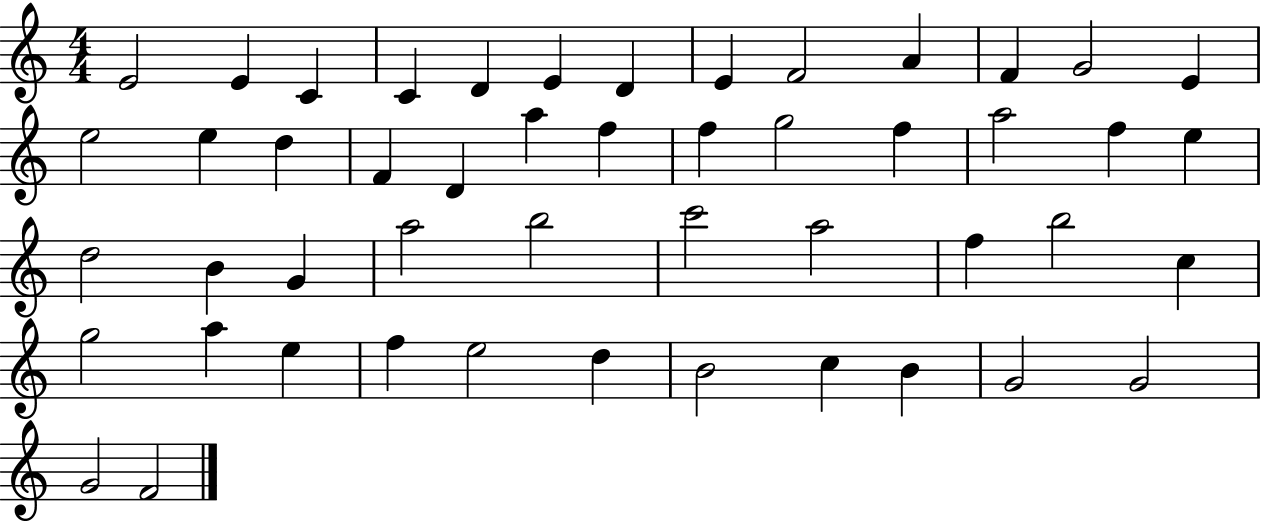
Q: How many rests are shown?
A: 0